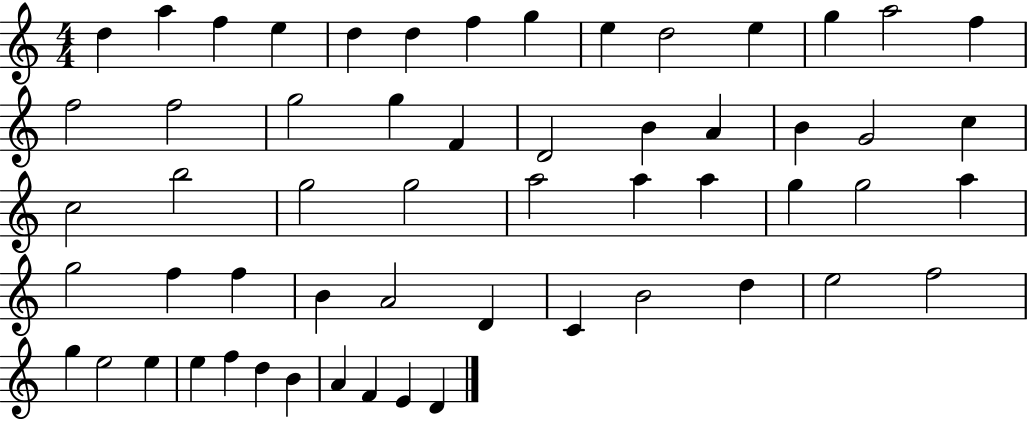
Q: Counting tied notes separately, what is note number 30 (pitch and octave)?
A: A5